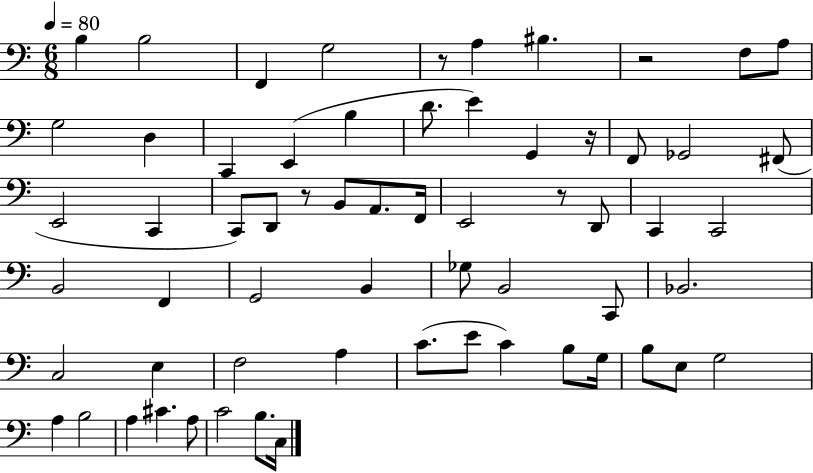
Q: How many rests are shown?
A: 5